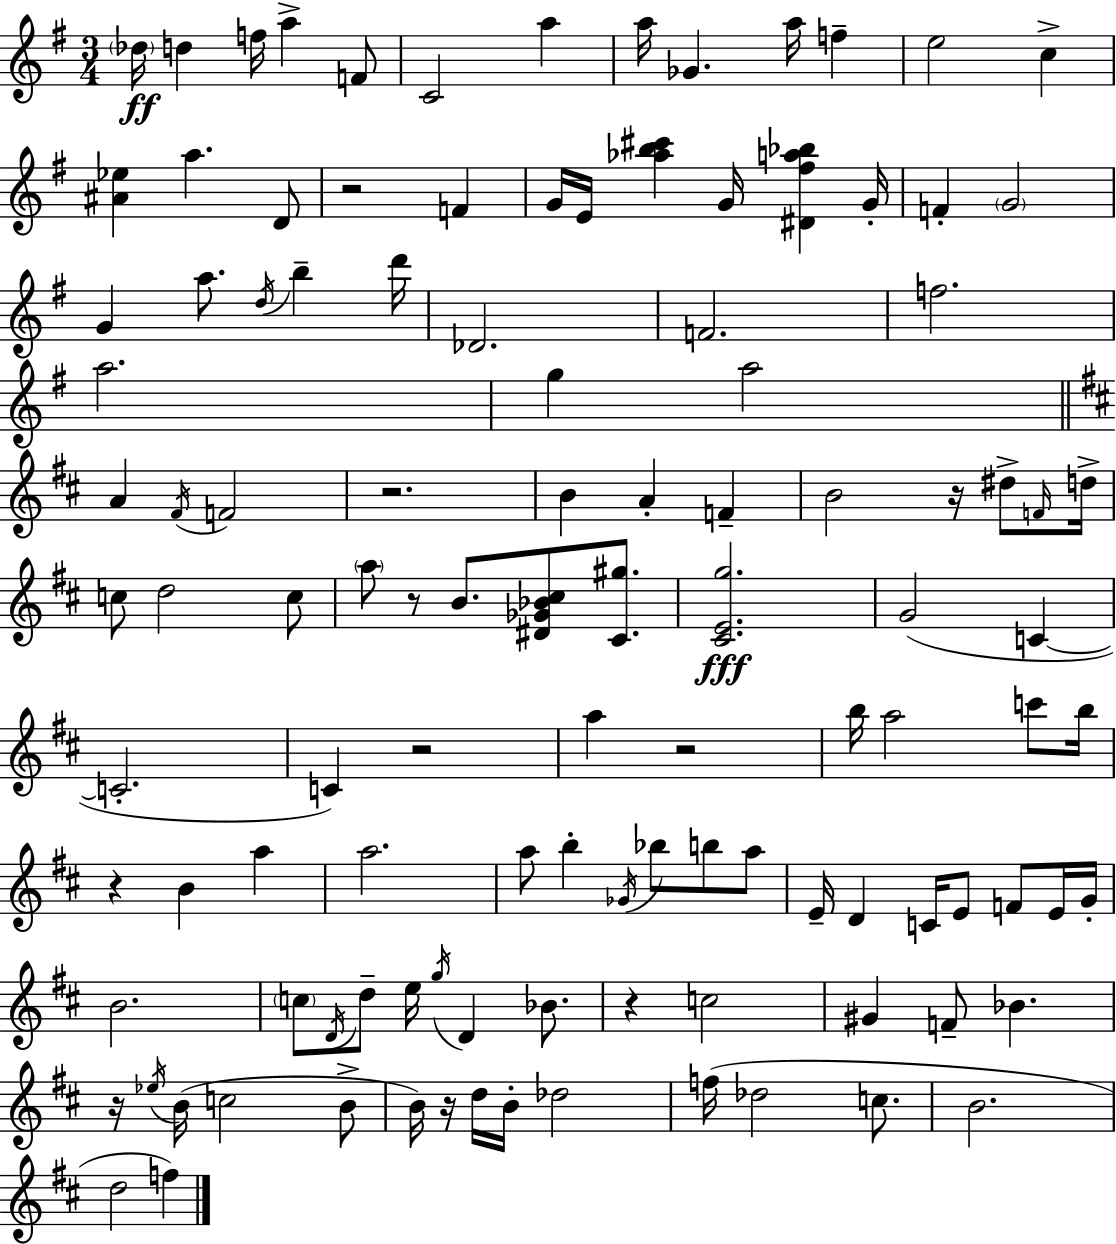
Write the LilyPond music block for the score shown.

{
  \clef treble
  \numericTimeSignature
  \time 3/4
  \key g \major
  \parenthesize des''16\ff d''4 f''16 a''4-> f'8 | c'2 a''4 | a''16 ges'4. a''16 f''4-- | e''2 c''4-> | \break <ais' ees''>4 a''4. d'8 | r2 f'4 | g'16 e'16 <aes'' b'' cis'''>4 g'16 <dis' fis'' a'' bes''>4 g'16-. | f'4-. \parenthesize g'2 | \break g'4 a''8. \acciaccatura { d''16 } b''4-- d'''16 | des'2. | f'2. | f''2. | \break a''2. | g''4 a''2 | \bar "||" \break \key d \major a'4 \acciaccatura { fis'16 } f'2 | r2. | b'4 a'4-. f'4-- | b'2 r16 dis''8-> \grace { f'16 } d''16-> | \break c''8 d''2 c''8 | \parenthesize a''8 r8 b'8. <dis' ges' bes' cis''>8 <cis' gis''>8. | <cis' e' g''>2.\fff | g'2( c'4~ | \break c'2.-. | c'4) r2 | a''4 r2 | b''16 a''2 c'''8 b''16 | \break r4 b'4 a''4 | a''2. | a''8 b''4-. \acciaccatura { ges'16 } bes''8 b''8 a''8 | e'16-- d'4 c'16 e'8 f'8 e'16 g'16-. | \break b'2. | \parenthesize c''8 \acciaccatura { d'16 } d''8-- e''16 \acciaccatura { g''16 } d'4 bes'8. | r4 c''2 | gis'4 f'8-- bes'4. | \break r16 \acciaccatura { ees''16 }( b'16 c''2 b'8-> | b'16) r16 d''16 b'16-. des''2 | f''16( des''2 c''8. | b'2. | \break d''2 f''4) | \bar "|."
}